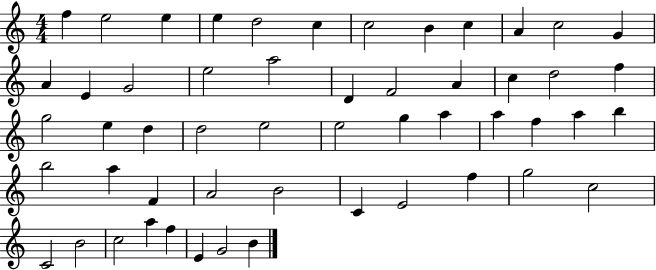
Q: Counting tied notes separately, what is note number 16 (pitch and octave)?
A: E5